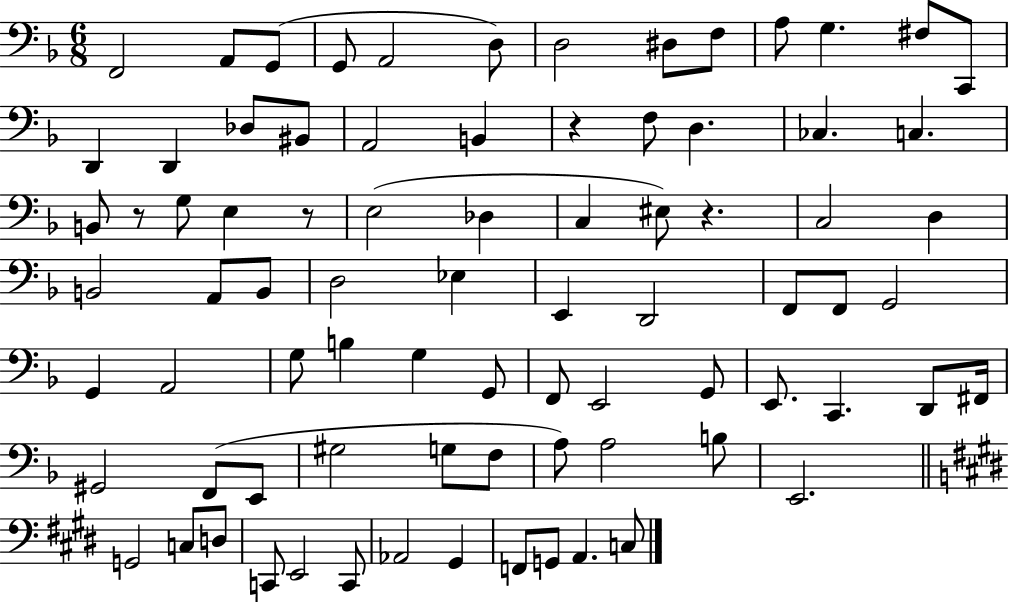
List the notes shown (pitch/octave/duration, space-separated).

F2/h A2/e G2/e G2/e A2/h D3/e D3/h D#3/e F3/e A3/e G3/q. F#3/e C2/e D2/q D2/q Db3/e B#2/e A2/h B2/q R/q F3/e D3/q. Cb3/q. C3/q. B2/e R/e G3/e E3/q R/e E3/h Db3/q C3/q E#3/e R/q. C3/h D3/q B2/h A2/e B2/e D3/h Eb3/q E2/q D2/h F2/e F2/e G2/h G2/q A2/h G3/e B3/q G3/q G2/e F2/e E2/h G2/e E2/e. C2/q. D2/e F#2/s G#2/h F2/e E2/e G#3/h G3/e F3/e A3/e A3/h B3/e E2/h. G2/h C3/e D3/e C2/e E2/h C2/e Ab2/h G#2/q F2/e G2/e A2/q. C3/e